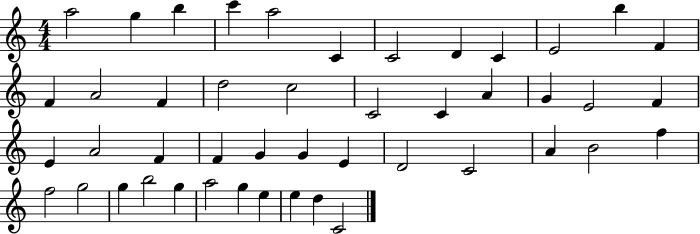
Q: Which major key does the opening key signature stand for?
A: C major